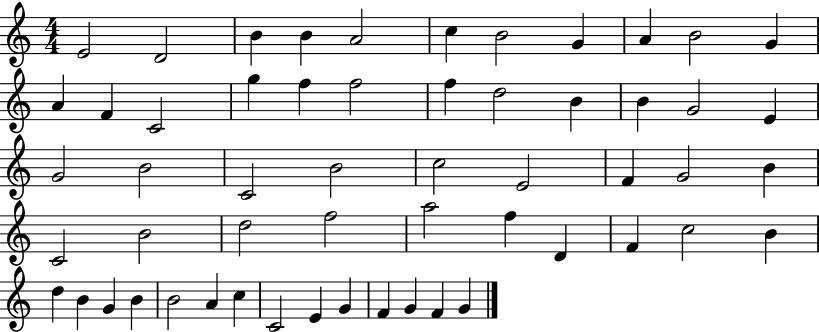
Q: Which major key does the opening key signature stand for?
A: C major